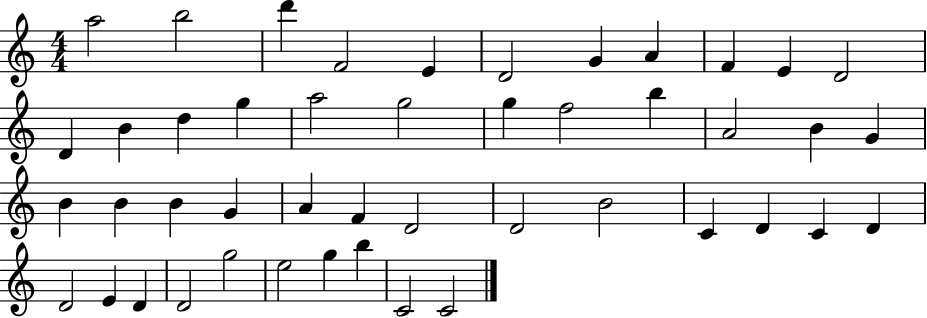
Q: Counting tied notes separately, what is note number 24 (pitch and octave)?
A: B4